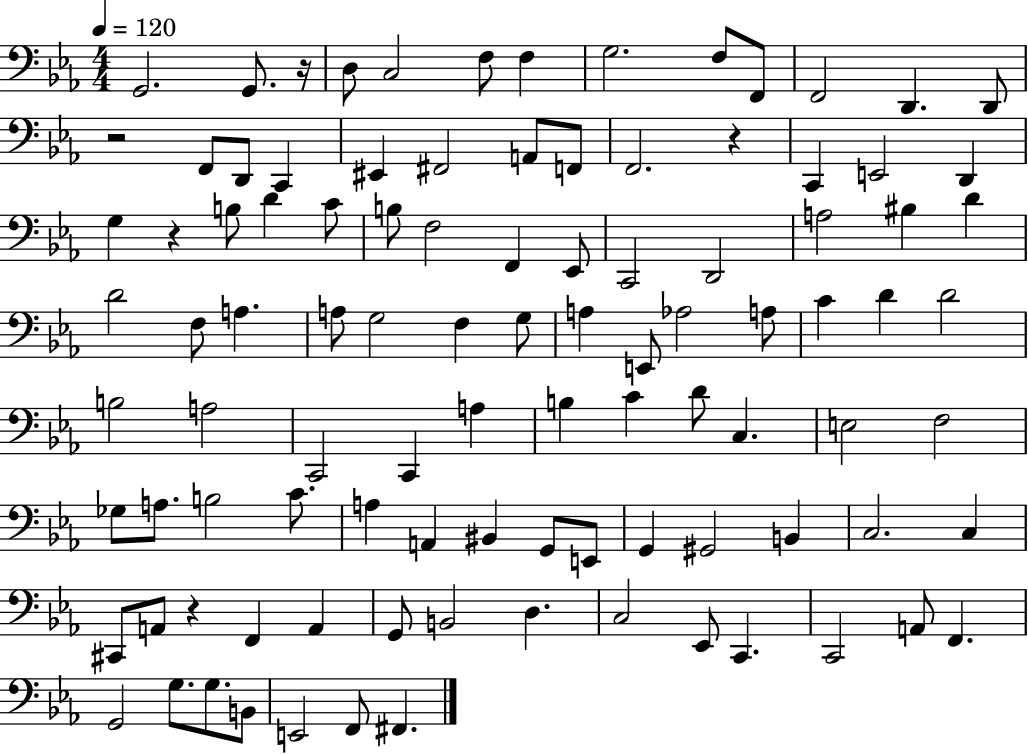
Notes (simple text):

G2/h. G2/e. R/s D3/e C3/h F3/e F3/q G3/h. F3/e F2/e F2/h D2/q. D2/e R/h F2/e D2/e C2/q E#2/q F#2/h A2/e F2/e F2/h. R/q C2/q E2/h D2/q G3/q R/q B3/e D4/q C4/e B3/e F3/h F2/q Eb2/e C2/h D2/h A3/h B#3/q D4/q D4/h F3/e A3/q. A3/e G3/h F3/q G3/e A3/q E2/e Ab3/h A3/e C4/q D4/q D4/h B3/h A3/h C2/h C2/q A3/q B3/q C4/q D4/e C3/q. E3/h F3/h Gb3/e A3/e. B3/h C4/e. A3/q A2/q B#2/q G2/e E2/e G2/q G#2/h B2/q C3/h. C3/q C#2/e A2/e R/q F2/q A2/q G2/e B2/h D3/q. C3/h Eb2/e C2/q. C2/h A2/e F2/q. G2/h G3/e. G3/e. B2/e E2/h F2/e F#2/q.